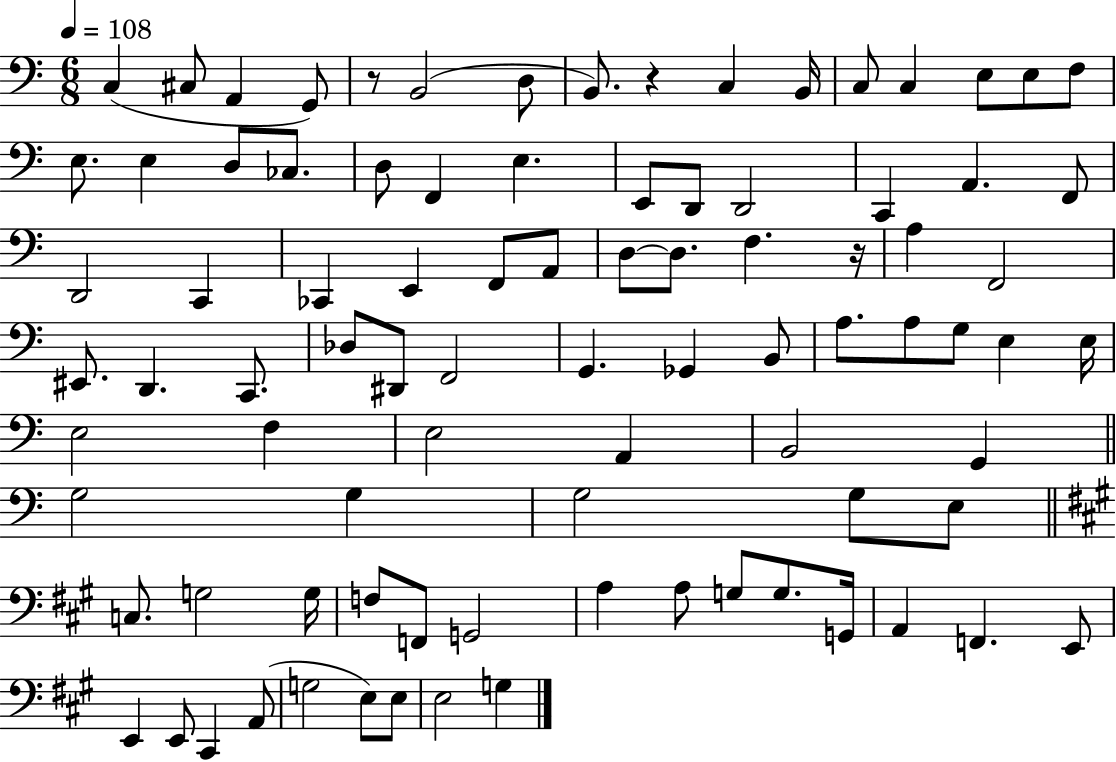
{
  \clef bass
  \numericTimeSignature
  \time 6/8
  \key c \major
  \tempo 4 = 108
  c4( cis8 a,4 g,8) | r8 b,2( d8 | b,8.) r4 c4 b,16 | c8 c4 e8 e8 f8 | \break e8. e4 d8 ces8. | d8 f,4 e4. | e,8 d,8 d,2 | c,4 a,4. f,8 | \break d,2 c,4 | ces,4 e,4 f,8 a,8 | d8~ d8. f4. r16 | a4 f,2 | \break eis,8. d,4. c,8. | des8 dis,8 f,2 | g,4. ges,4 b,8 | a8. a8 g8 e4 e16 | \break e2 f4 | e2 a,4 | b,2 g,4 | \bar "||" \break \key c \major g2 g4 | g2 g8 e8 | \bar "||" \break \key a \major c8. g2 g16 | f8 f,8 g,2 | a4 a8 g8 g8. g,16 | a,4 f,4. e,8 | \break e,4 e,8 cis,4 a,8( | g2 e8) e8 | e2 g4 | \bar "|."
}